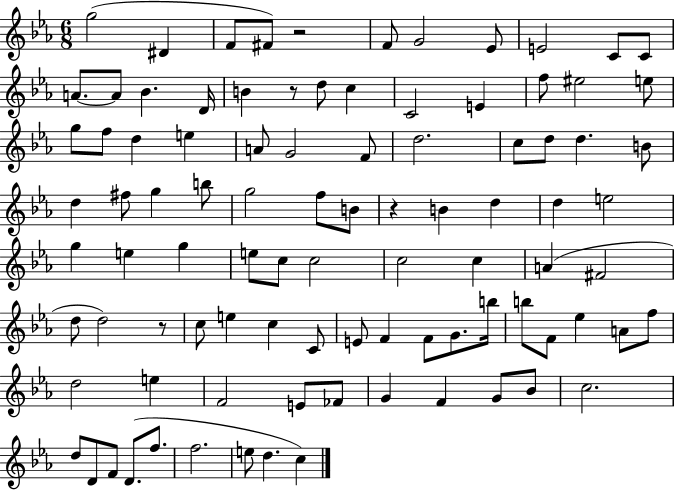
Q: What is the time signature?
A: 6/8